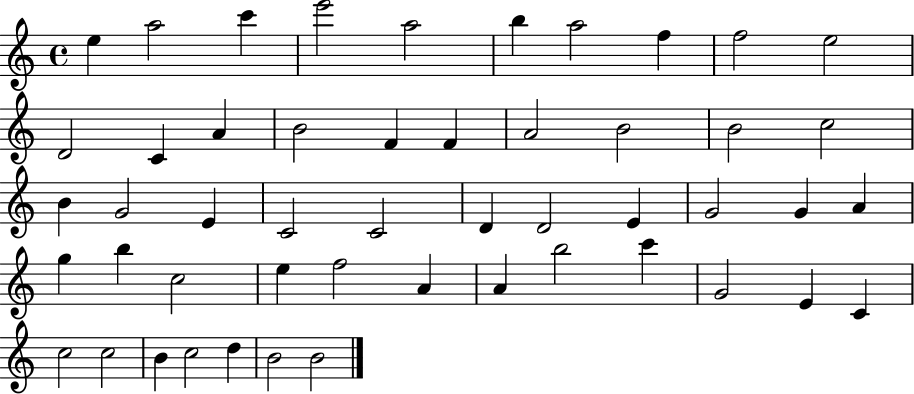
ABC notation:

X:1
T:
M:C
L:1/8
K:C
e2 a4 c'2 | e'4 a4 | b2 a4 f2 | f4 e4 |
D4 C2 A2 | B4 F2 F2 | A4 B4 | B4 c4 |
B2 G4 E2 | C4 C4 | D2 D4 E2 | G4 G2 A2 |
g2 b2 c4 | e2 f4 A2 | A2 b4 c'2 | G4 E2 C2 |
c4 c4 | B2 c4 d2 | B4 B4 |]